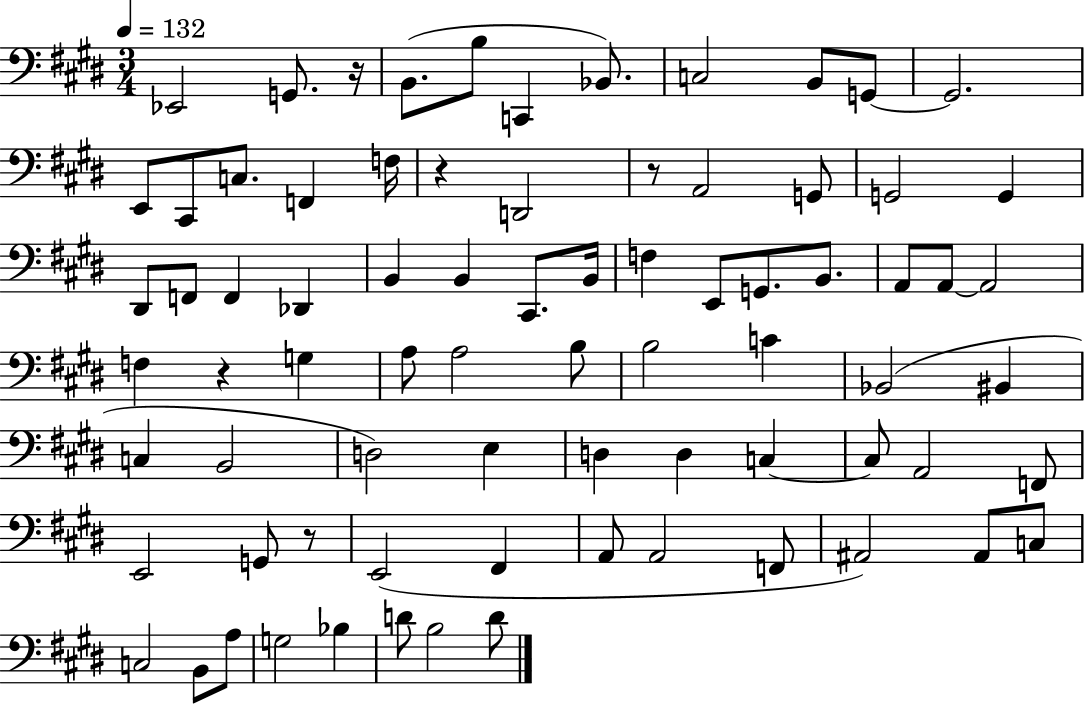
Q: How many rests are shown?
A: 5